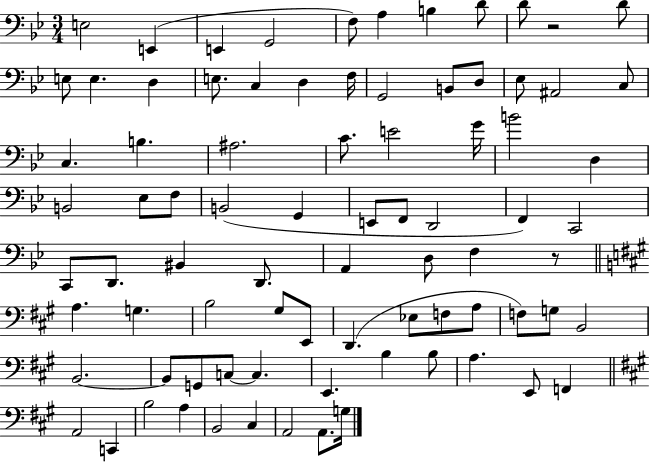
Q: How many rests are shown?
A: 2